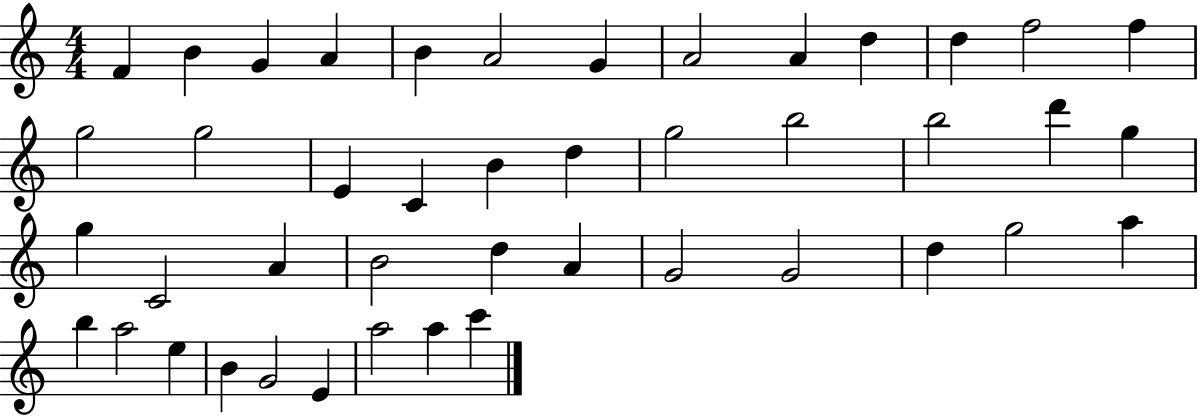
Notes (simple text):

F4/q B4/q G4/q A4/q B4/q A4/h G4/q A4/h A4/q D5/q D5/q F5/h F5/q G5/h G5/h E4/q C4/q B4/q D5/q G5/h B5/h B5/h D6/q G5/q G5/q C4/h A4/q B4/h D5/q A4/q G4/h G4/h D5/q G5/h A5/q B5/q A5/h E5/q B4/q G4/h E4/q A5/h A5/q C6/q